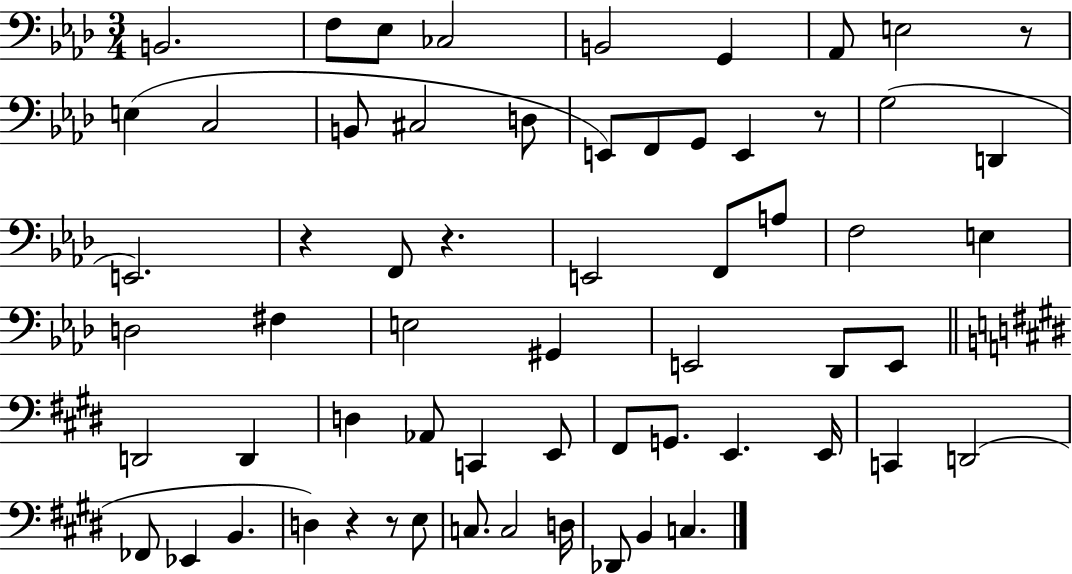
X:1
T:
M:3/4
L:1/8
K:Ab clef=bass
=B,,6 | F, E, _C,4 | =B,,4 G,,2 | A,, =E,4 z |
(=E,2 C,4 | =B,, ^C,4 =D, | =E,,) F,, G,, =E,,2 z | (G,4 =D,,2 |
=E,,6) | z2 F,, z3 | =E,,4 F,, =A, | F,4 =E,2 |
=D,4 ^F,2 | =E,4 ^G,,2 | =E,,4 D,, =E,, ||
K:E clef=bass
=D,,4 =D,,2 | =D,2 _A,, =C,,2 E,, | F,, =G,,3/2 E,,3 E,,/2 | =C,,2 (=D,,4 |
_F,, _E,,2 B,,3 | =D,2) z2 z E, | =C,3/2 =C,4 =D,/2 | _D,, B,,2 =C,3 |]